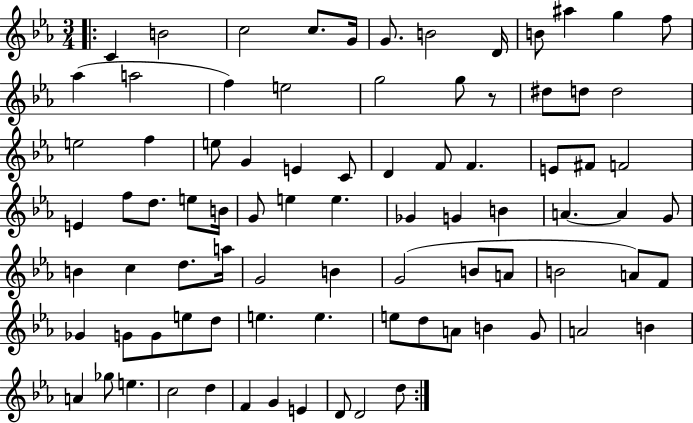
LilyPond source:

{
  \clef treble
  \numericTimeSignature
  \time 3/4
  \key ees \major
  \repeat volta 2 { \bar ".|:" c'4 b'2 | c''2 c''8. g'16 | g'8. b'2 d'16 | b'8 ais''4 g''4 f''8 | \break aes''4( a''2 | f''4) e''2 | g''2 g''8 r8 | dis''8 d''8 d''2 | \break e''2 f''4 | e''8 g'4 e'4 c'8 | d'4 f'8 f'4. | e'8 fis'8 f'2 | \break e'4 f''8 d''8. e''8 b'16 | g'8 e''4 e''4. | ges'4 g'4 b'4 | a'4.~ a'4 g'8 | \break b'4 c''4 d''8. a''16 | g'2 b'4 | g'2( b'8 a'8 | b'2 a'8) f'8 | \break ges'4 g'8 g'8 e''8 d''8 | e''4. e''4. | e''8 d''8 a'8 b'4 g'8 | a'2 b'4 | \break a'4 ges''8 e''4. | c''2 d''4 | f'4 g'4 e'4 | d'8 d'2 d''8 | \break }
}